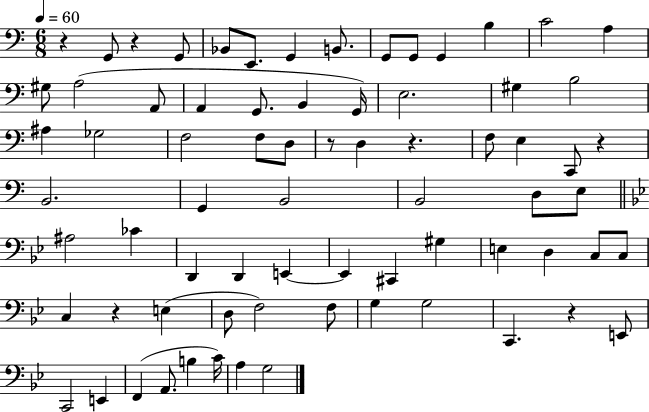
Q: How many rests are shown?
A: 7